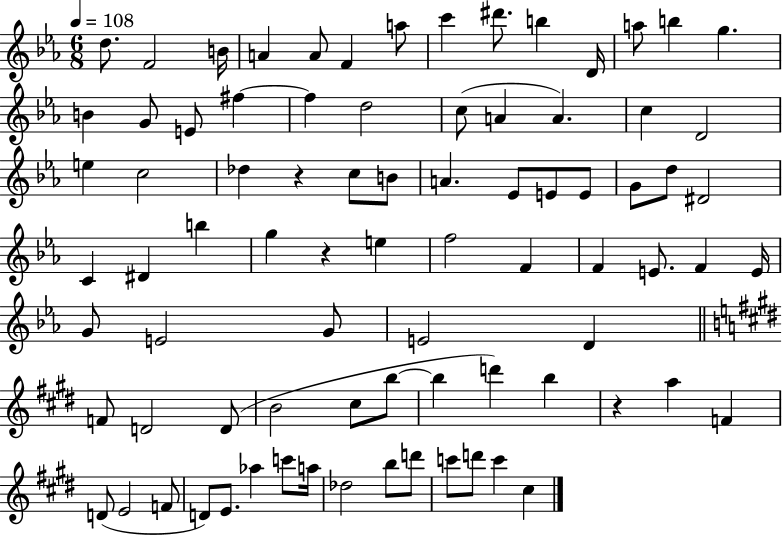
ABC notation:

X:1
T:
M:6/8
L:1/8
Q:1/4=108
K:Eb
d3/2 F4 =B/2 | =A2 =A F2 =a | c'2 ^d'3/2 =b2 =D/2 | =a =b2 g3 |
=B2 G =E ^f2- | ^f2 d4 | (c =A2 =A3) | c2 D4 |
=e2 c4 | _d2 z2 c =B | =A3 E =E =E | G d ^D4 |
C2 ^D2 =b2 | g2 z2 =e2 | f4 F2 | F2 =E3/2 F2 =E/2 |
G =E4 G | =E4 D2 ||
K:E
=F =D4 (=D | B4 c b- | b2 =d'2) b2 | z2 a2 =F2 |
(=D E4 =F | =D) E3/2 _a2 =c' =a/2 | _d4 b =d' | =c' =d' =c'2 ^c2 |]